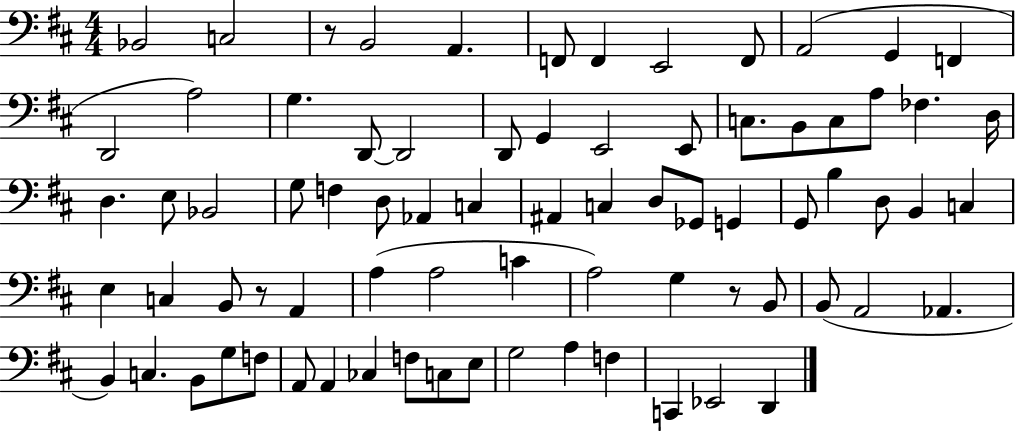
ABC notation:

X:1
T:
M:4/4
L:1/8
K:D clef=bass
_B,,4 =C,4 | z B,,4 A,,3 | =F,, =F,,2 E,,4 =F,, | (A,,4 G,,2 =F,,2 |
D,,4 A,4) | G,3 D,,- D,,4 | D,, G,,2 E,,4 E,, | =C,3/2 B,, =C, A, _F,3 D,/2 |
D,3 E, _B,,4 | G, =F,2 D, _A,,2 =C,2 | ^A,,2 =C,2 D, _G,, =G,,2 | G,, B,2 D, B,,2 =C,2 |
E,2 =C,2 B,, z A,,2 | (A,2 A,4 =C2 | A,4) G,2 z B,, | (B,, A,,4 _A,,3 |
B,,2) =C,3 B,, G, =F, | A,, A,,2 _C,2 =F, =C, E, | G,4 A,2 =F,2 | =C,,2 _E,,4 D,,2 |]